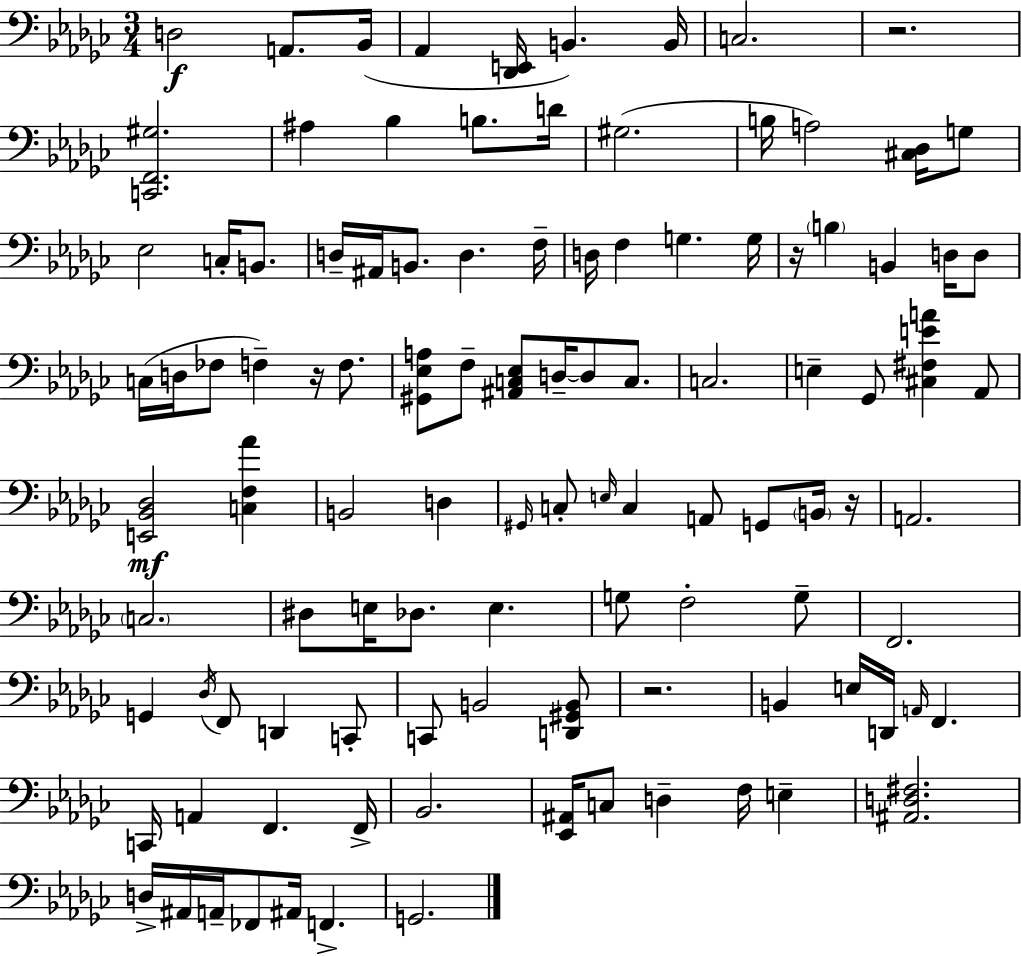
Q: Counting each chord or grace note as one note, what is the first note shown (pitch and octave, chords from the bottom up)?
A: D3